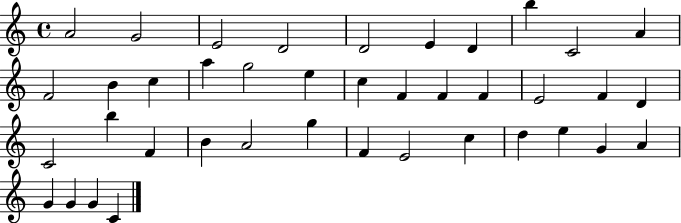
{
  \clef treble
  \time 4/4
  \defaultTimeSignature
  \key c \major
  a'2 g'2 | e'2 d'2 | d'2 e'4 d'4 | b''4 c'2 a'4 | \break f'2 b'4 c''4 | a''4 g''2 e''4 | c''4 f'4 f'4 f'4 | e'2 f'4 d'4 | \break c'2 b''4 f'4 | b'4 a'2 g''4 | f'4 e'2 c''4 | d''4 e''4 g'4 a'4 | \break g'4 g'4 g'4 c'4 | \bar "|."
}